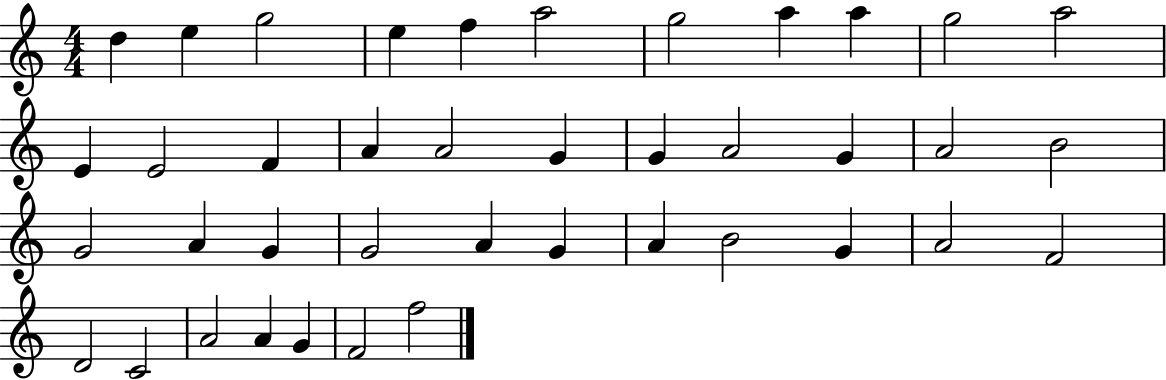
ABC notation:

X:1
T:
M:4/4
L:1/8
K:C
d2 e2 g4 | e2 f2 a4 | g4 a2 a2 | g4 a4 |
E2 E4 F2 | A2 A4 G2 | G2 A4 G2 | A4 B4 |
G4 A2 G2 | G4 A2 G2 | A2 B4 G2 | A4 F4 |
D4 C4 | A4 A2 G2 | F4 f4 |]